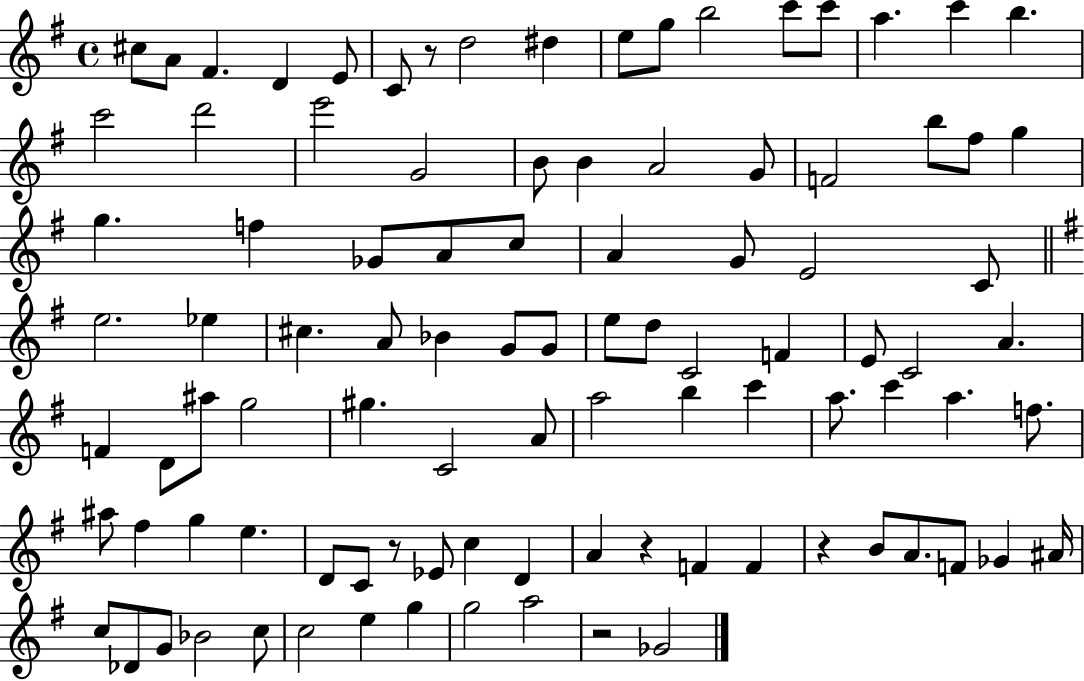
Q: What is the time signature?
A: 4/4